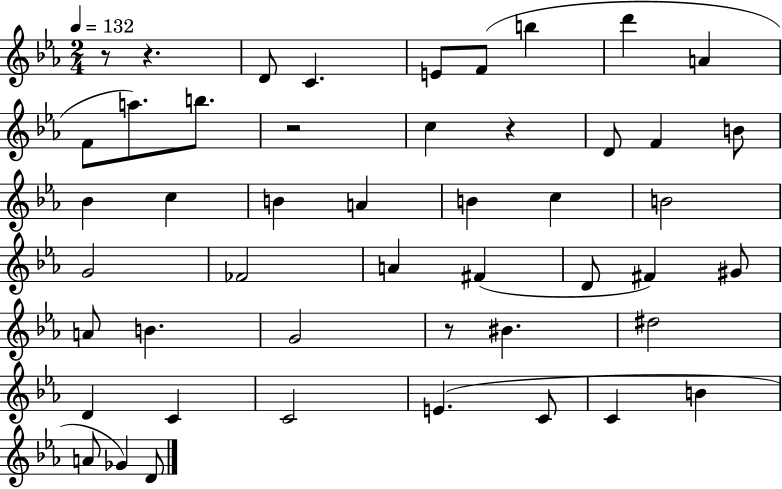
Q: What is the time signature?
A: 2/4